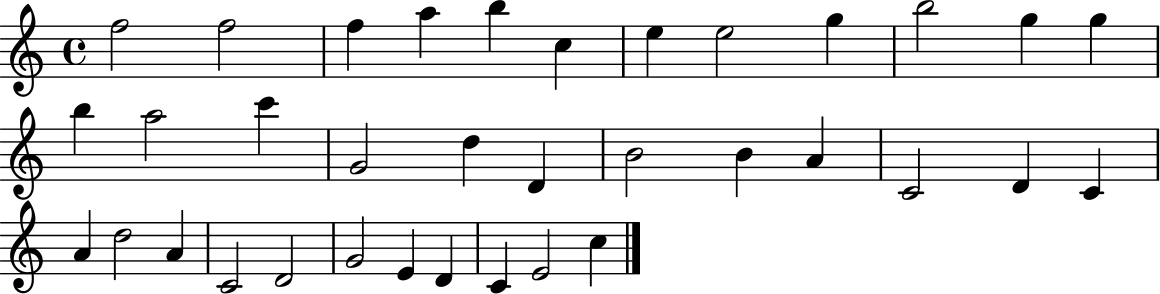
F5/h F5/h F5/q A5/q B5/q C5/q E5/q E5/h G5/q B5/h G5/q G5/q B5/q A5/h C6/q G4/h D5/q D4/q B4/h B4/q A4/q C4/h D4/q C4/q A4/q D5/h A4/q C4/h D4/h G4/h E4/q D4/q C4/q E4/h C5/q